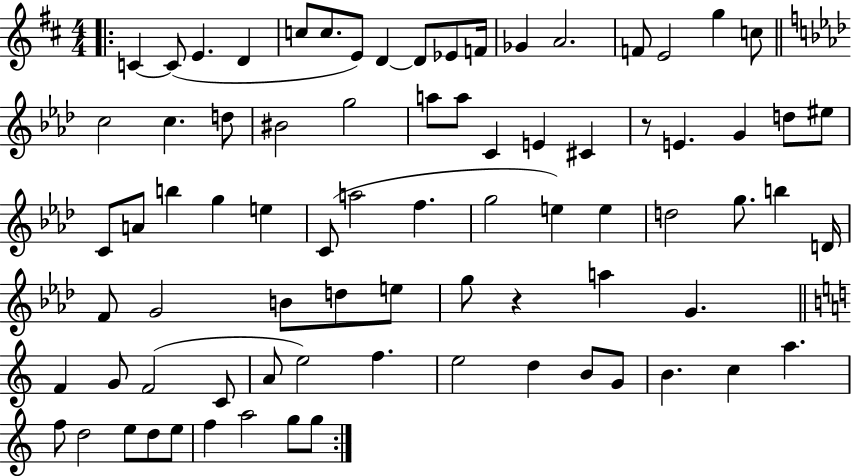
{
  \clef treble
  \numericTimeSignature
  \time 4/4
  \key d \major
  \repeat volta 2 { \bar ".|:" c'4~ c'8( e'4. d'4 | c''8 c''8. e'8) d'4~ d'8 ees'8 f'16 | ges'4 a'2. | f'8 e'2 g''4 c''8 | \break \bar "||" \break \key aes \major c''2 c''4. d''8 | bis'2 g''2 | a''8 a''8 c'4 e'4 cis'4 | r8 e'4. g'4 d''8 eis''8 | \break c'8 a'8 b''4 g''4 e''4 | c'8( a''2 f''4. | g''2 e''4) e''4 | d''2 g''8. b''4 d'16 | \break f'8 g'2 b'8 d''8 e''8 | g''8 r4 a''4 g'4. | \bar "||" \break \key c \major f'4 g'8 f'2( c'8 | a'8 e''2) f''4. | e''2 d''4 b'8 g'8 | b'4. c''4 a''4. | \break f''8 d''2 e''8 d''8 e''8 | f''4 a''2 g''8 g''8 | }
}